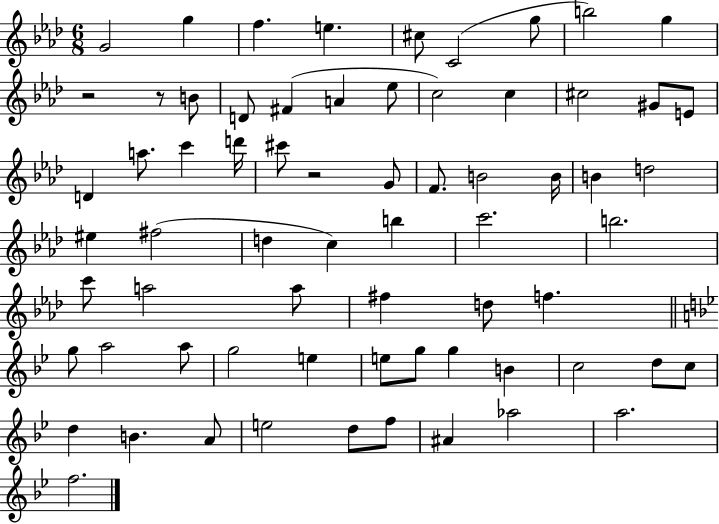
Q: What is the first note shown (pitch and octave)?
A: G4